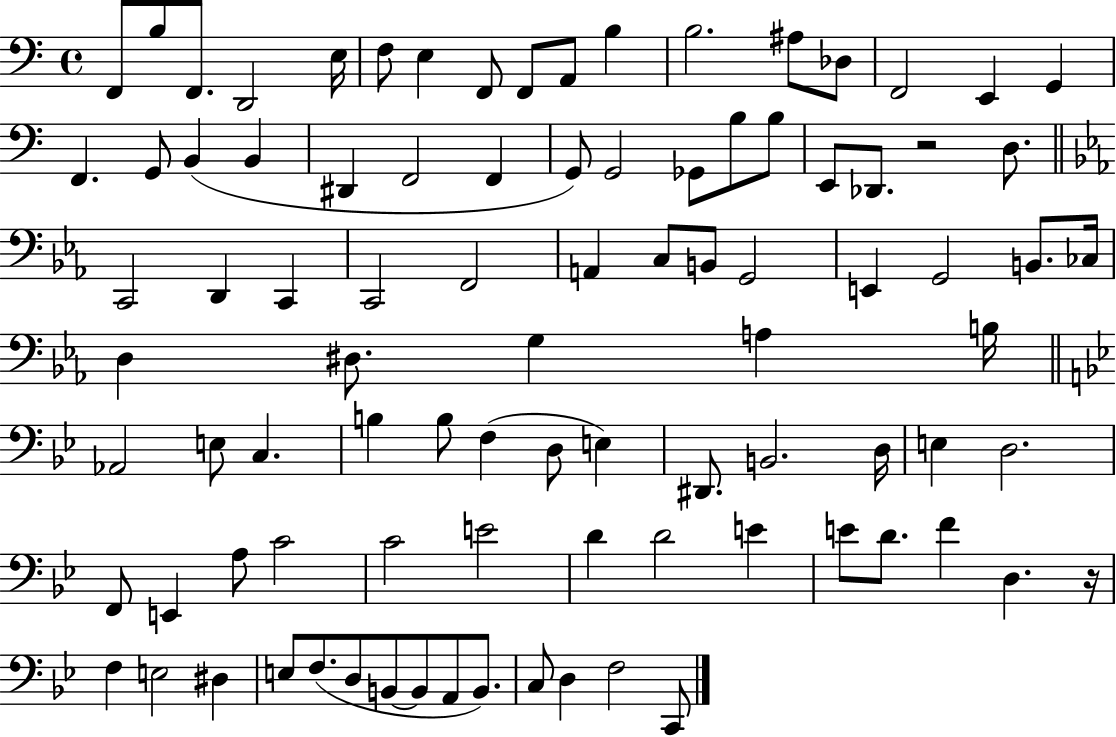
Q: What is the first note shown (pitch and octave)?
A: F2